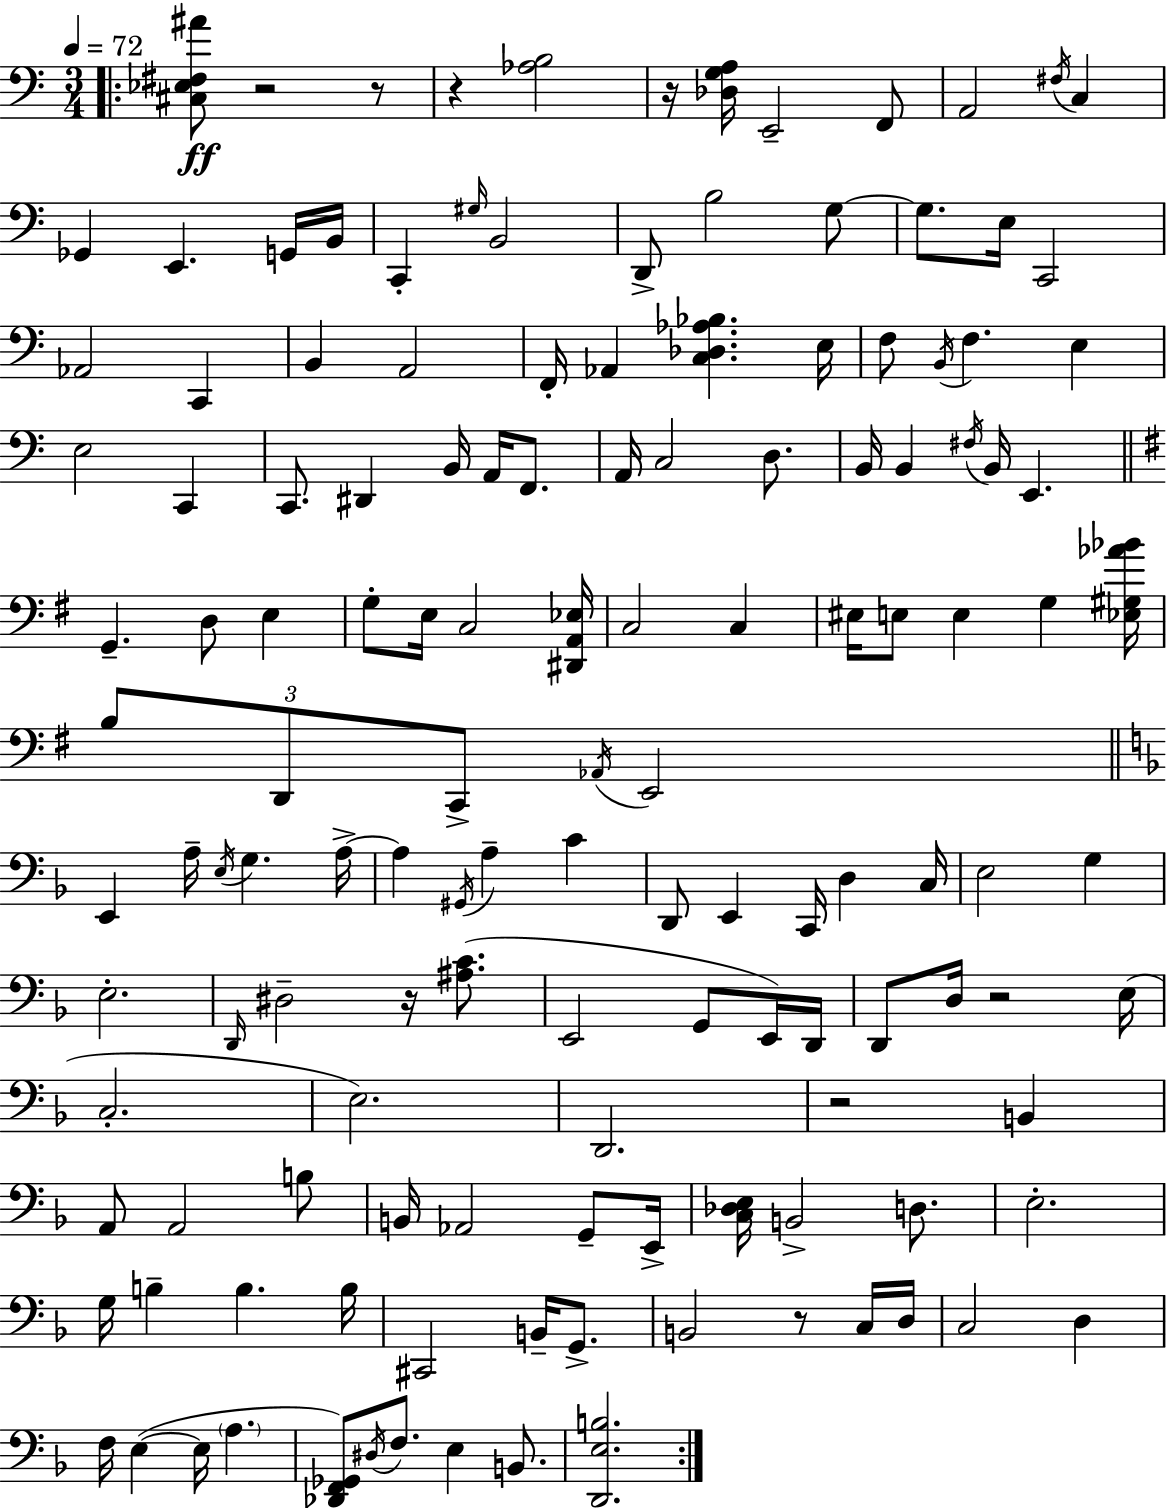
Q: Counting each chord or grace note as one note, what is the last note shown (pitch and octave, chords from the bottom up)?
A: [D2,E3,B3]